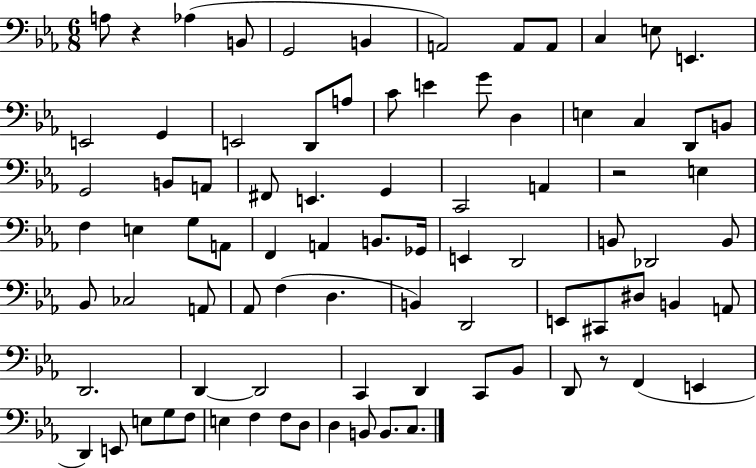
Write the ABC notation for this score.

X:1
T:
M:6/8
L:1/8
K:Eb clef=bass
=A, z2 (_A,2 =B,, | G,,4 =B,,2 | =A,,4) =A,, =A,, | C,2 =E, =E,,3 |
=E,,4 G,,2 | =E,,4 D,, =A, | C =E2 G D,2 | =E,2 C,2 D,, =B,, |
G,,4 =B,, =A,, | ^F,, =E,,3 G,,2 | C,,4 =A,,2 | z4 =E,2 |
F,2 =E,2 G, =A,, | F,,2 =A,,2 =B,,3/2 _G,,/2 | =E,,2 D,,4 | =B,, _D,,4 =B,, |
B,, _C,4 =A,, | A,, (F,2 D,3 | =B,,2) D,,4 | =E,, ^C,, ^D, =B,,2 =A,, |
D,,6 | D,,2- D,,4 | C,,2 D,,2 C,, B,, | D,, z (F,,2 =E,,2 |
D,,2) =E,, =E, G, F, | =E,2 F,2 F, D, | D,2 =B,, =B,,3/2 C,3/2 |]